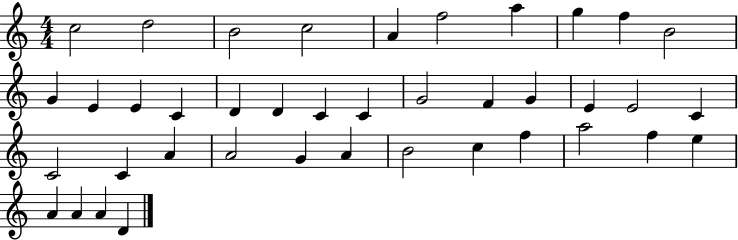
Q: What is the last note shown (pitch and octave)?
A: D4